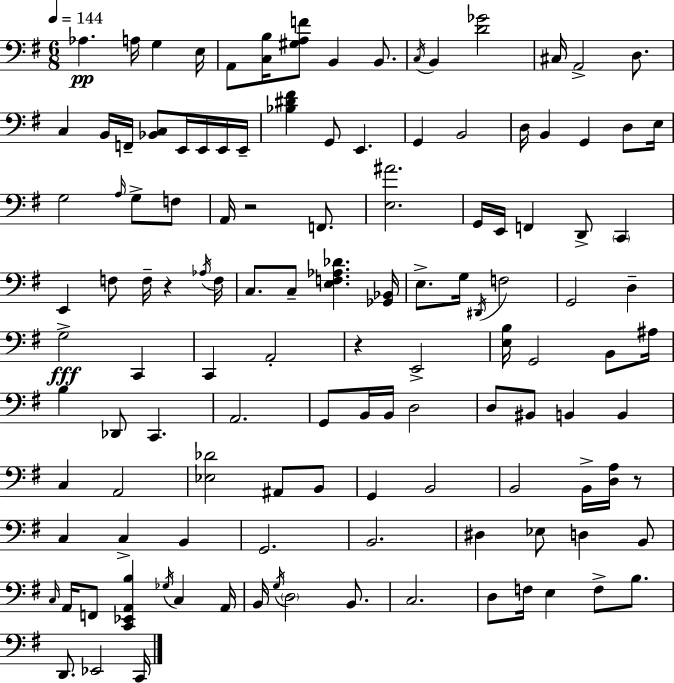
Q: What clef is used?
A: bass